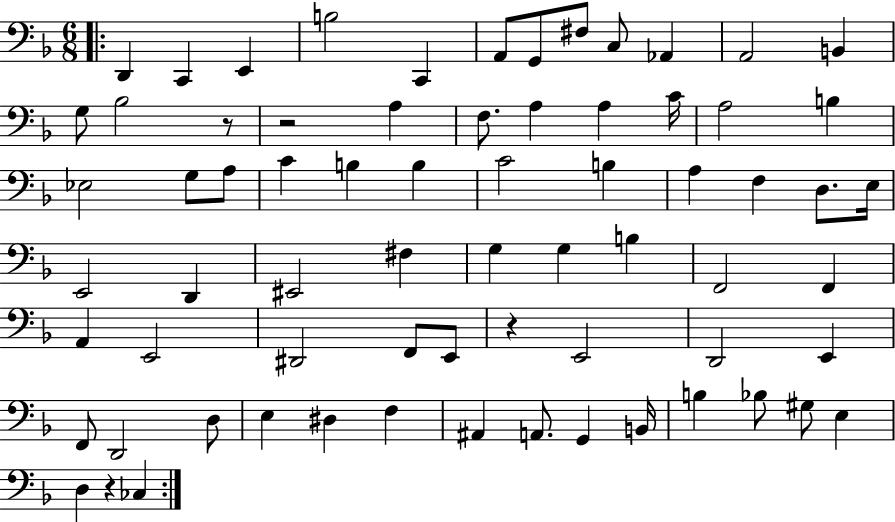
{
  \clef bass
  \numericTimeSignature
  \time 6/8
  \key f \major
  \repeat volta 2 { \bar ".|:" d,4 c,4 e,4 | b2 c,4 | a,8 g,8 fis8 c8 aes,4 | a,2 b,4 | \break g8 bes2 r8 | r2 a4 | f8. a4 a4 c'16 | a2 b4 | \break ees2 g8 a8 | c'4 b4 b4 | c'2 b4 | a4 f4 d8. e16 | \break e,2 d,4 | eis,2 fis4 | g4 g4 b4 | f,2 f,4 | \break a,4 e,2 | dis,2 f,8 e,8 | r4 e,2 | d,2 e,4 | \break f,8 d,2 d8 | e4 dis4 f4 | ais,4 a,8. g,4 b,16 | b4 bes8 gis8 e4 | \break d4 r4 ces4 | }
}